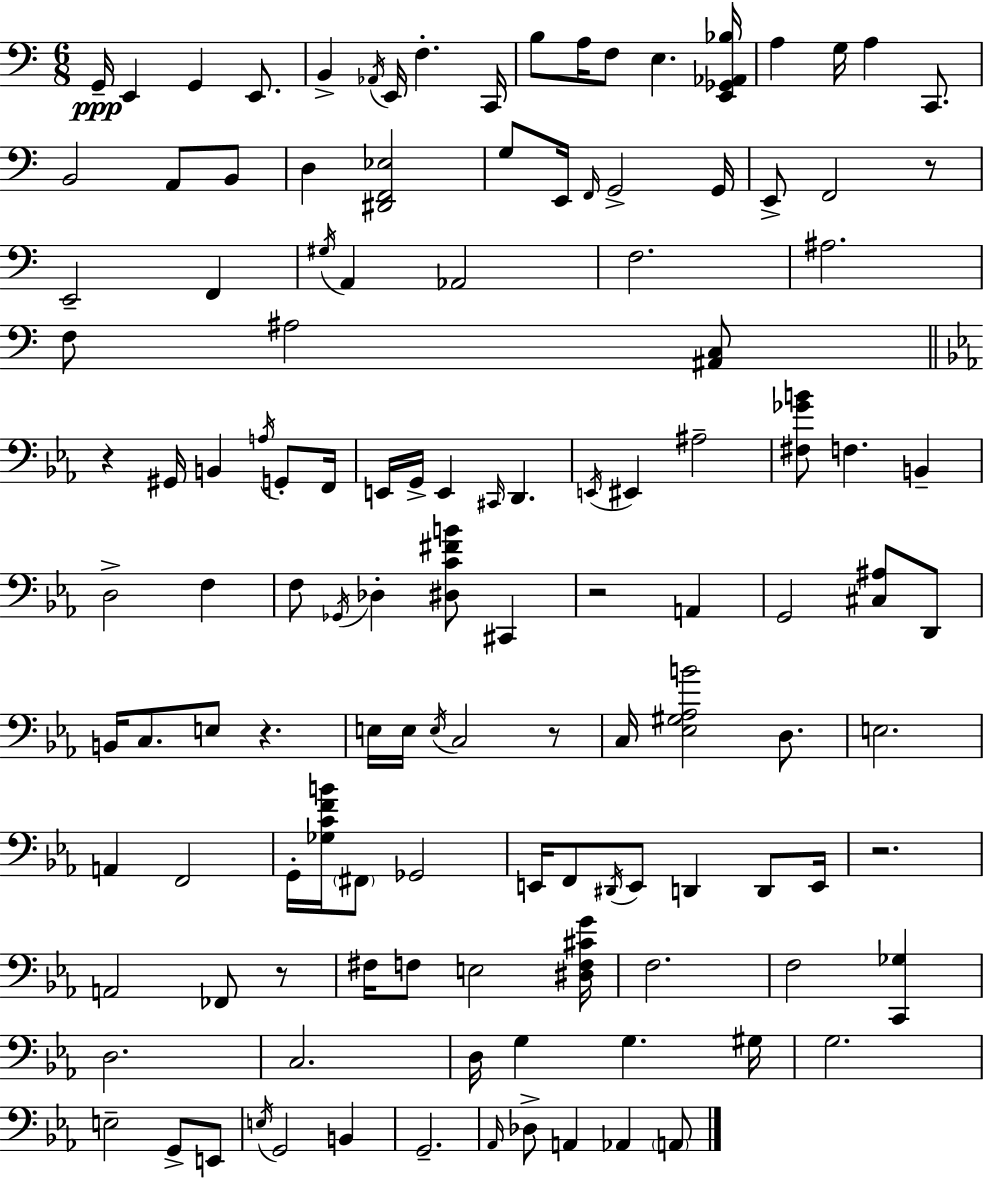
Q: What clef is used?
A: bass